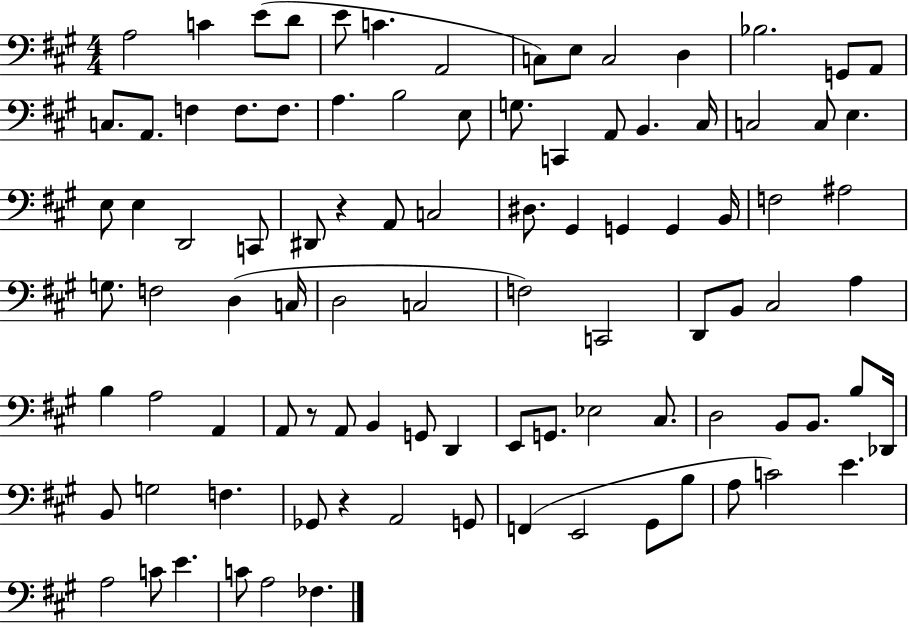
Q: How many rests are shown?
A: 3